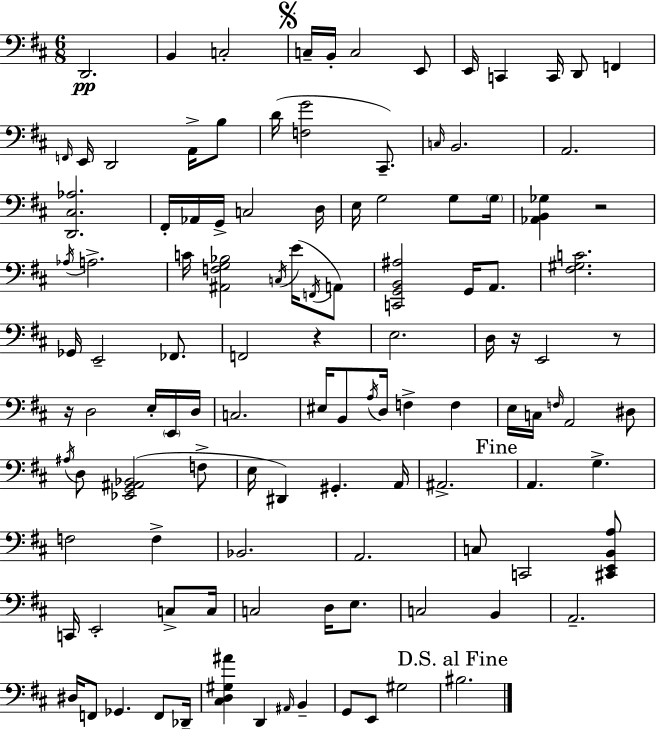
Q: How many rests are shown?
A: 5